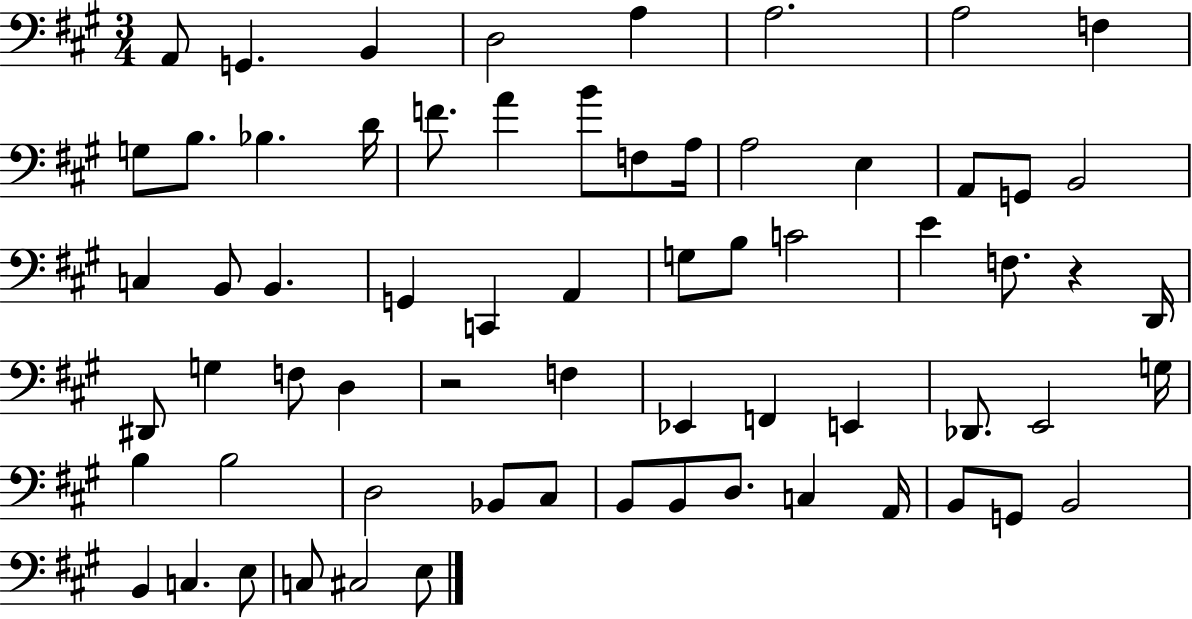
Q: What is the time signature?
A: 3/4